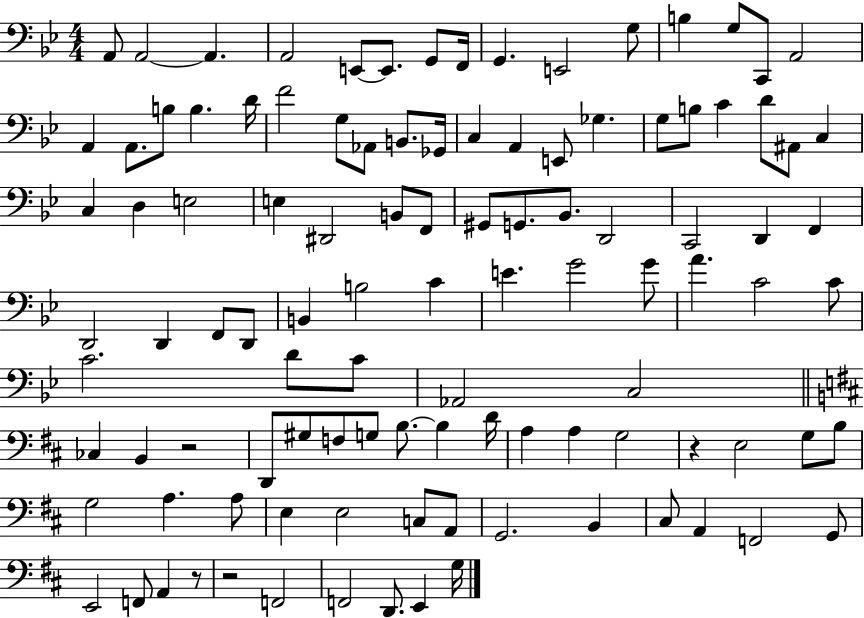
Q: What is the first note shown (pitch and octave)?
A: A2